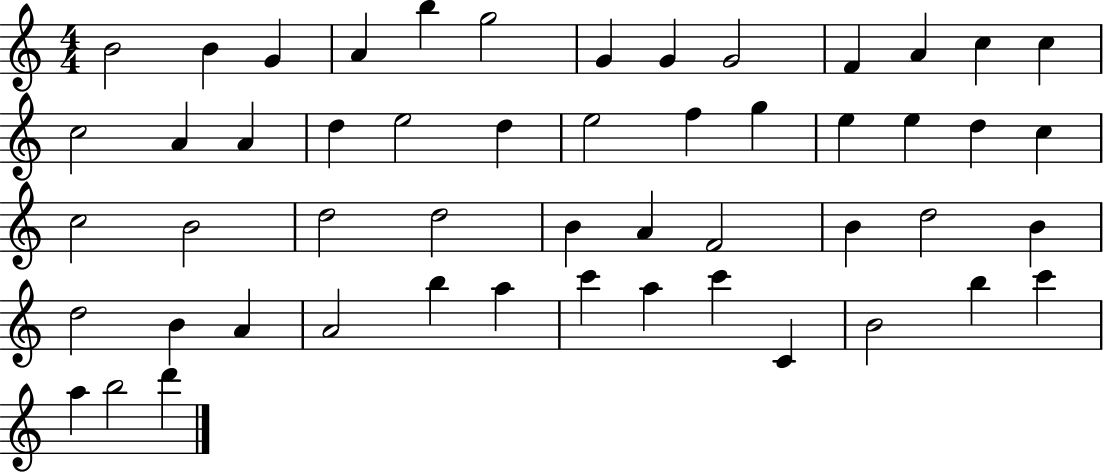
B4/h B4/q G4/q A4/q B5/q G5/h G4/q G4/q G4/h F4/q A4/q C5/q C5/q C5/h A4/q A4/q D5/q E5/h D5/q E5/h F5/q G5/q E5/q E5/q D5/q C5/q C5/h B4/h D5/h D5/h B4/q A4/q F4/h B4/q D5/h B4/q D5/h B4/q A4/q A4/h B5/q A5/q C6/q A5/q C6/q C4/q B4/h B5/q C6/q A5/q B5/h D6/q